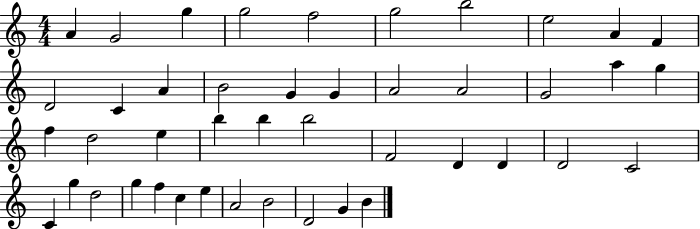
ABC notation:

X:1
T:
M:4/4
L:1/8
K:C
A2 G4 g2 | g4 f4 | g4 b4 | e4 A2 F2 |
D4 C2 A2 | B4 G2 G2 | A4 A4 | G4 a2 g2 |
f2 d4 e2 | b2 b2 b4 | F4 D2 D2 | D4 C4 |
C2 g2 d4 | g2 f2 c2 e2 | A4 B4 | D4 G2 B2 |]